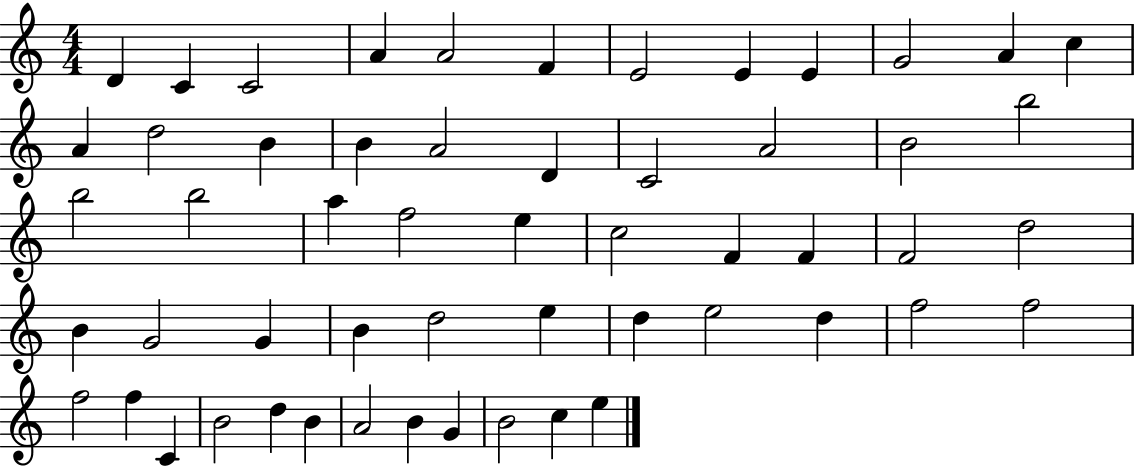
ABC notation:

X:1
T:
M:4/4
L:1/8
K:C
D2 C2 C4 | A2 A4 F2 | E4 E2 E2 | G4 A2 c2 |
A2 d4 B2 | B2 A4 D2 | C4 A4 | B4 b4 |
b4 b4 | a2 f4 e2 | c4 F2 F2 | F4 d4 |
B2 G4 G2 | B2 d4 e2 | d2 e4 d2 | f4 f4 |
f4 f2 C2 | B4 d2 B2 | A4 B2 G2 | B4 c2 e2 |]